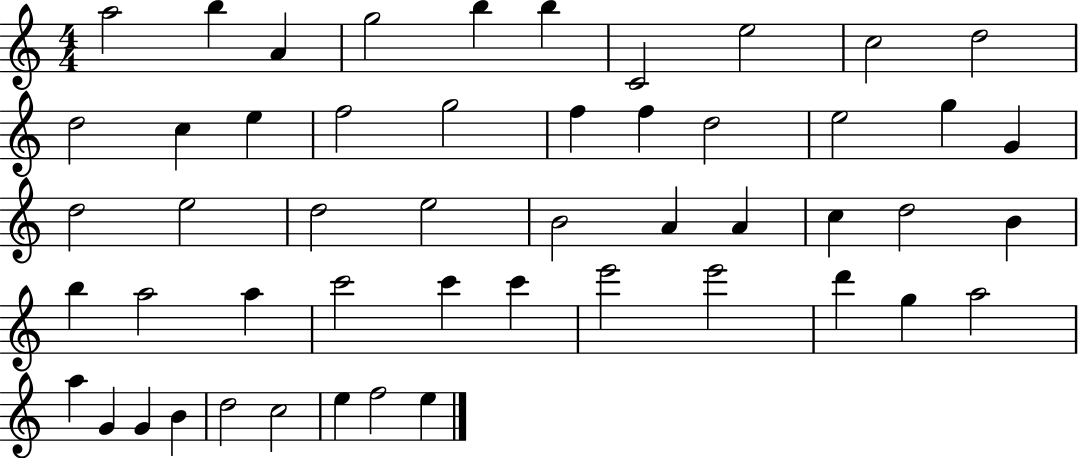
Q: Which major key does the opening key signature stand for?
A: C major